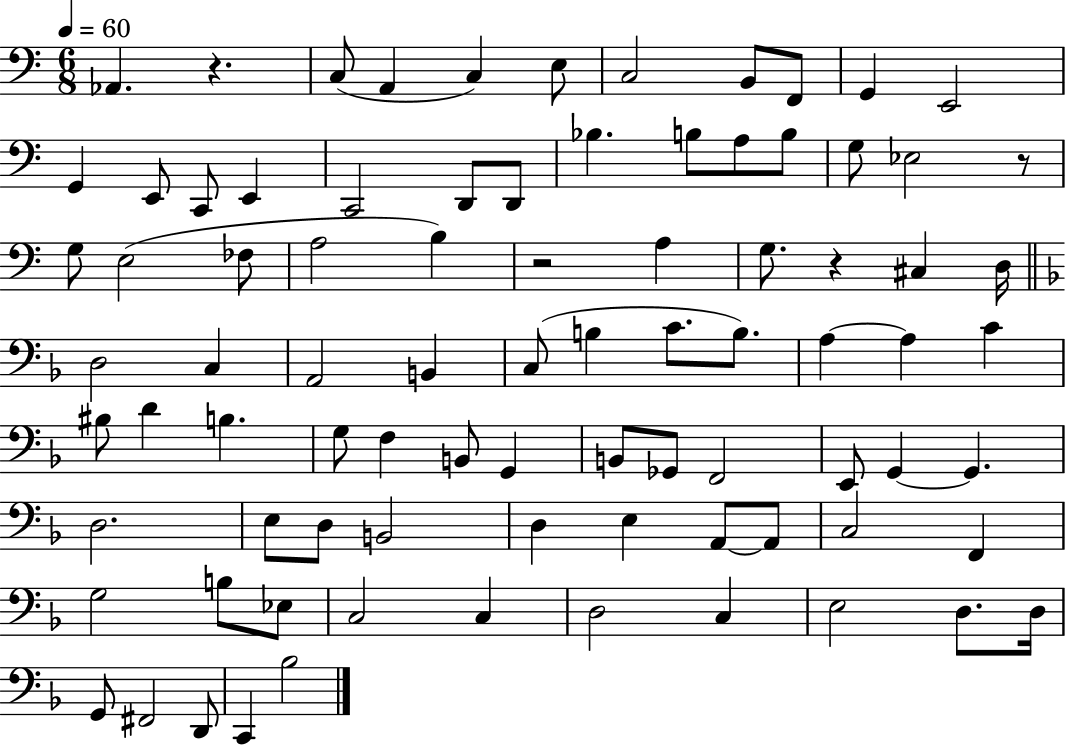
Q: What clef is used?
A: bass